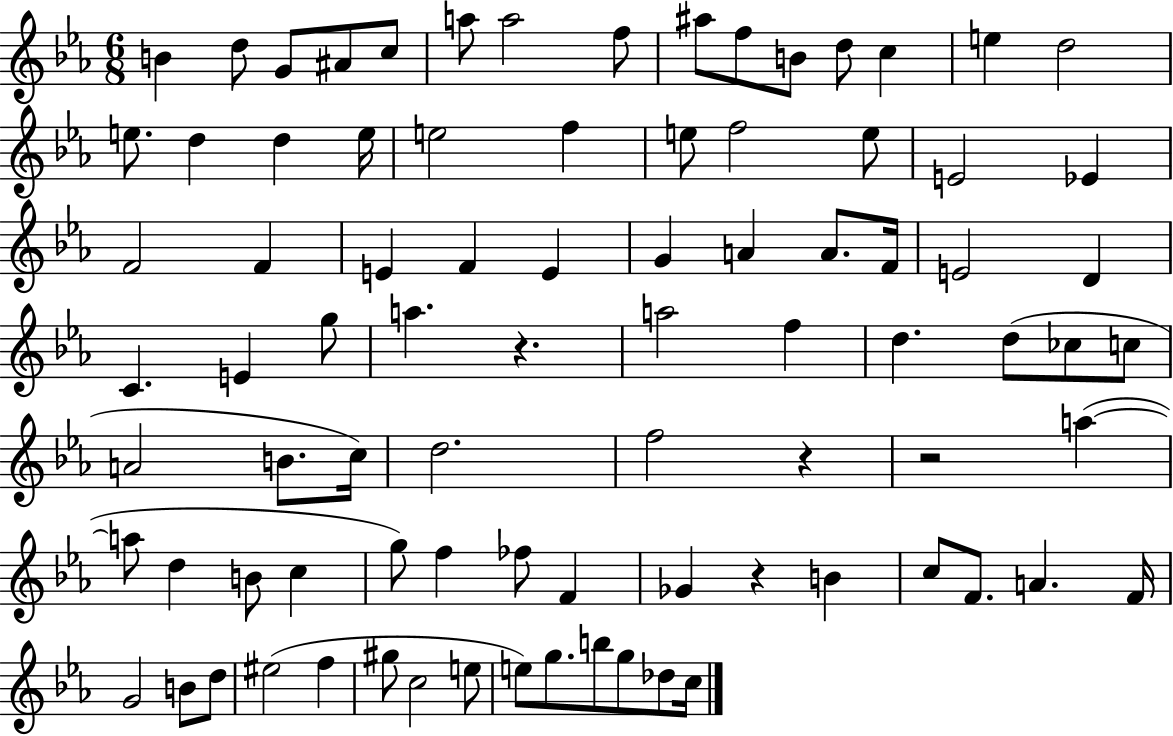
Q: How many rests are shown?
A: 4